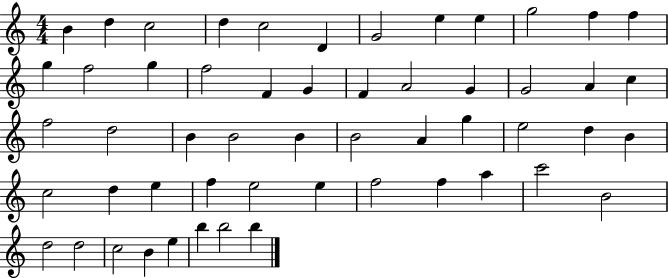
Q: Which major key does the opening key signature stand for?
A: C major